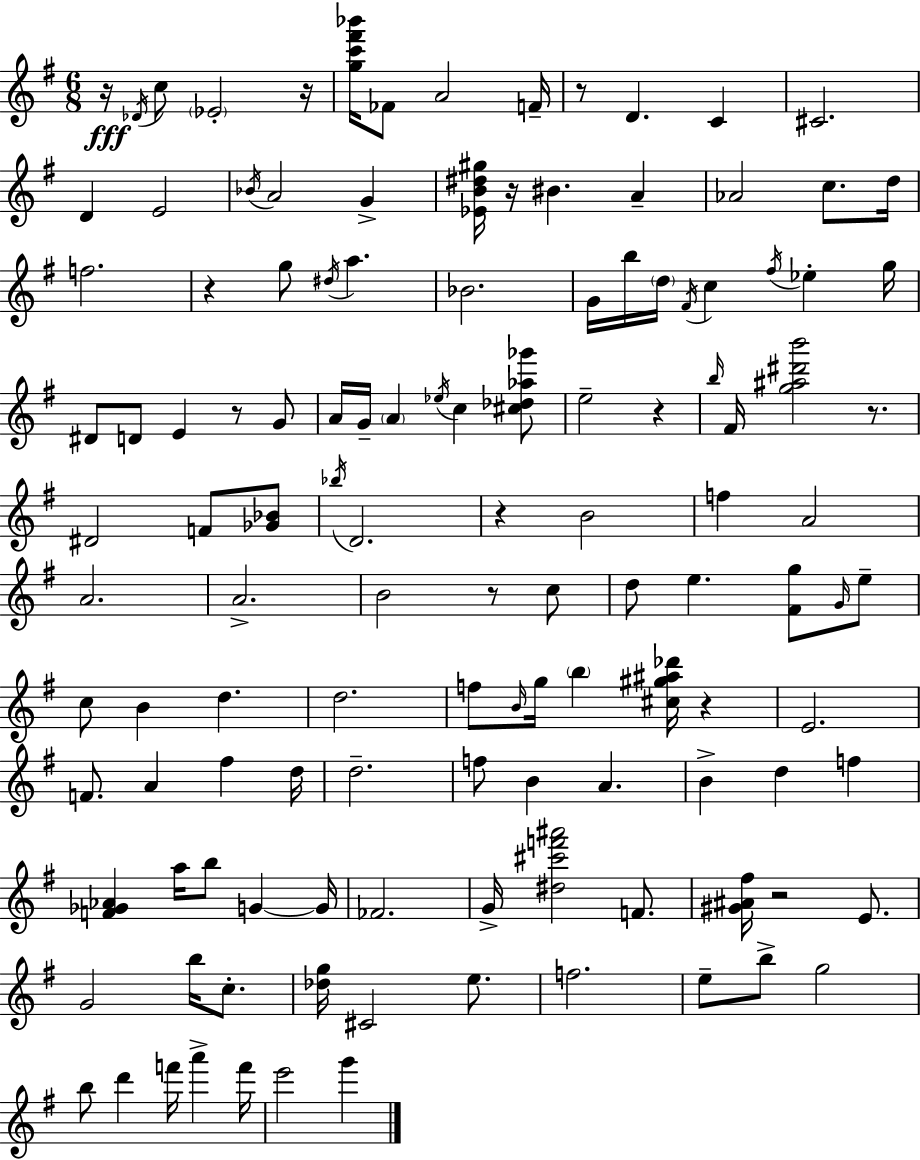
{
  \clef treble
  \numericTimeSignature
  \time 6/8
  \key e \minor
  r16\fff \acciaccatura { des'16 } c''8 \parenthesize ees'2-. r16 | <g'' c''' fis''' bes'''>16 fes'8 a'2 f'16-- | r8 d'4. c'4 | cis'2. | \break d'4 e'2 | \acciaccatura { bes'16 } a'2 g'4-> | <ees' b' dis'' gis''>16 r16 bis'4. a'4-- | aes'2 c''8. d''16 | \break f''2. | r4 g''8 \acciaccatura { dis''16 } a''4. | bes'2. | g'16 b''16 \parenthesize d''16 \acciaccatura { fis'16 } c''4 \acciaccatura { fis''16 } ees''4-. g''16 | \break dis'8 d'8 e'4 r8 g'8 | a'16 g'16-- \parenthesize a'4 \acciaccatura { ees''16 } c''4 <cis'' des'' aes'' ges'''>8 | e''2-- r4 | \grace { b''16 } fis'16 <g'' ais'' dis''' b'''>2 r8. | \break dis'2 f'8 <ges' bes'>8 | \acciaccatura { bes''16 } d'2. | r4 b'2 | f''4 a'2 | \break a'2. | a'2.-> | b'2 r8 c''8 | d''8 e''4. <fis' g''>8 \grace { g'16 } e''8-- | \break c''8 b'4 d''4. | d''2. | f''8 \grace { b'16 } g''16 \parenthesize b''4 <cis'' gis'' ais'' des'''>16 r4 | e'2. | \break f'8. a'4 fis''4 d''16 | d''2.-- | f''8 b'4 a'4. | b'4-> d''4 f''4 | \break <f' ges' aes'>4 a''16 b''8 g'4~ g'16 | fes'2. | g'16-> <dis'' cis''' f''' ais'''>2 f'8. | <gis' ais' fis''>16 r2 e'8. | \break g'2 b''16 c''8.-. | <des'' g''>16 cis'2 e''8. | f''2. | e''8-- b''8-> g''2 | \break b''8 d'''4 f'''16 a'''4-> f'''16 | e'''2 g'''4 | \bar "|."
}